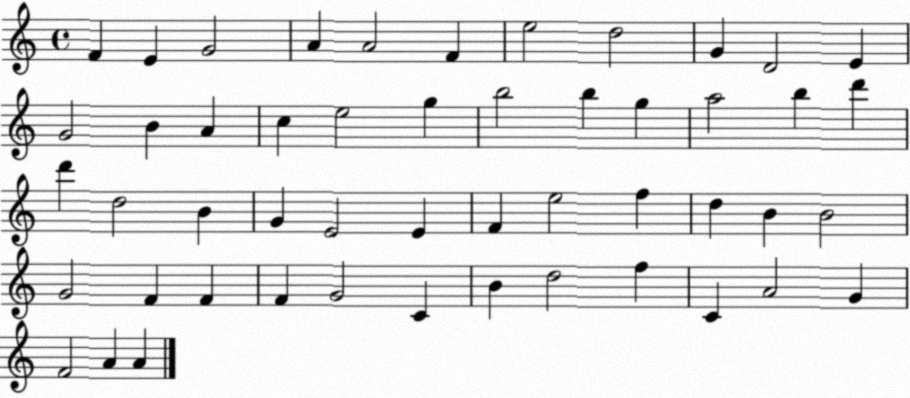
X:1
T:
M:C
L:1/8
K:C
F2 E2 G4 | A2 A4 F2 | e4 d4 | G2 D4 E2 |
G4 B2 A2 | c2 e4 g2 | b4 b2 g2 | a4 b2 d'2 |
d'2 d4 B2 | G2 E4 E2 | F2 e4 f2 | d2 B2 B4 |
G4 F2 F2 | F2 G4 C2 | B2 d4 f2 | C2 A4 G2 |
F4 A2 A2 |]